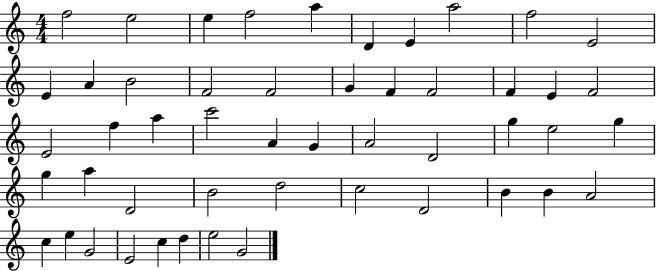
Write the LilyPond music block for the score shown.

{
  \clef treble
  \numericTimeSignature
  \time 4/4
  \key c \major
  f''2 e''2 | e''4 f''2 a''4 | d'4 e'4 a''2 | f''2 e'2 | \break e'4 a'4 b'2 | f'2 f'2 | g'4 f'4 f'2 | f'4 e'4 f'2 | \break e'2 f''4 a''4 | c'''2 a'4 g'4 | a'2 d'2 | g''4 e''2 g''4 | \break g''4 a''4 d'2 | b'2 d''2 | c''2 d'2 | b'4 b'4 a'2 | \break c''4 e''4 g'2 | e'2 c''4 d''4 | e''2 g'2 | \bar "|."
}